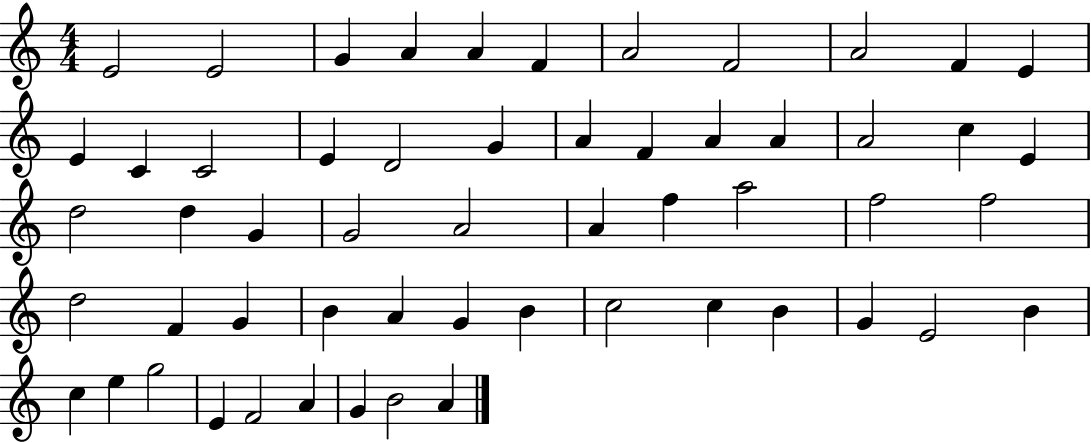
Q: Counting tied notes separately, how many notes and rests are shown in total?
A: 56